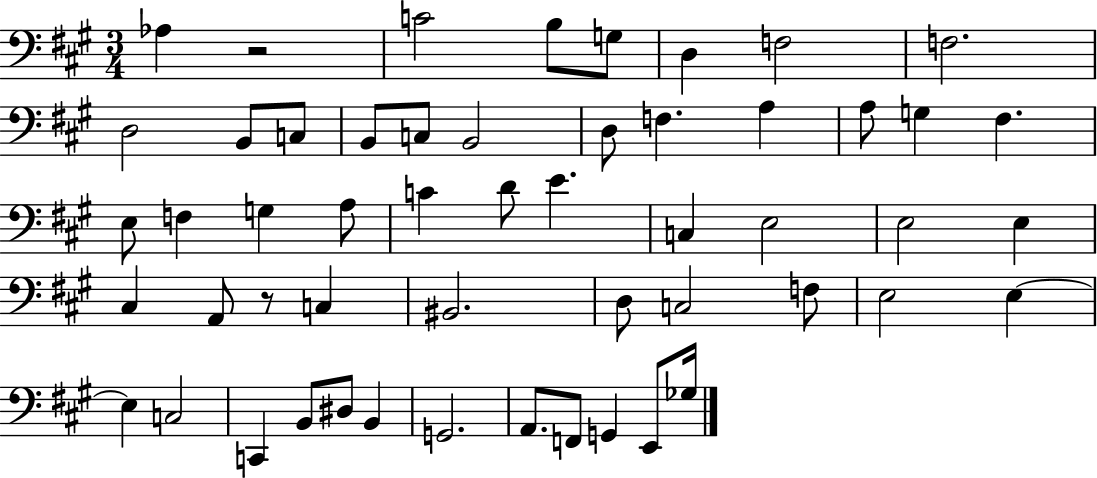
{
  \clef bass
  \numericTimeSignature
  \time 3/4
  \key a \major
  aes4 r2 | c'2 b8 g8 | d4 f2 | f2. | \break d2 b,8 c8 | b,8 c8 b,2 | d8 f4. a4 | a8 g4 fis4. | \break e8 f4 g4 a8 | c'4 d'8 e'4. | c4 e2 | e2 e4 | \break cis4 a,8 r8 c4 | bis,2. | d8 c2 f8 | e2 e4~ | \break e4 c2 | c,4 b,8 dis8 b,4 | g,2. | a,8. f,8 g,4 e,8 ges16 | \break \bar "|."
}